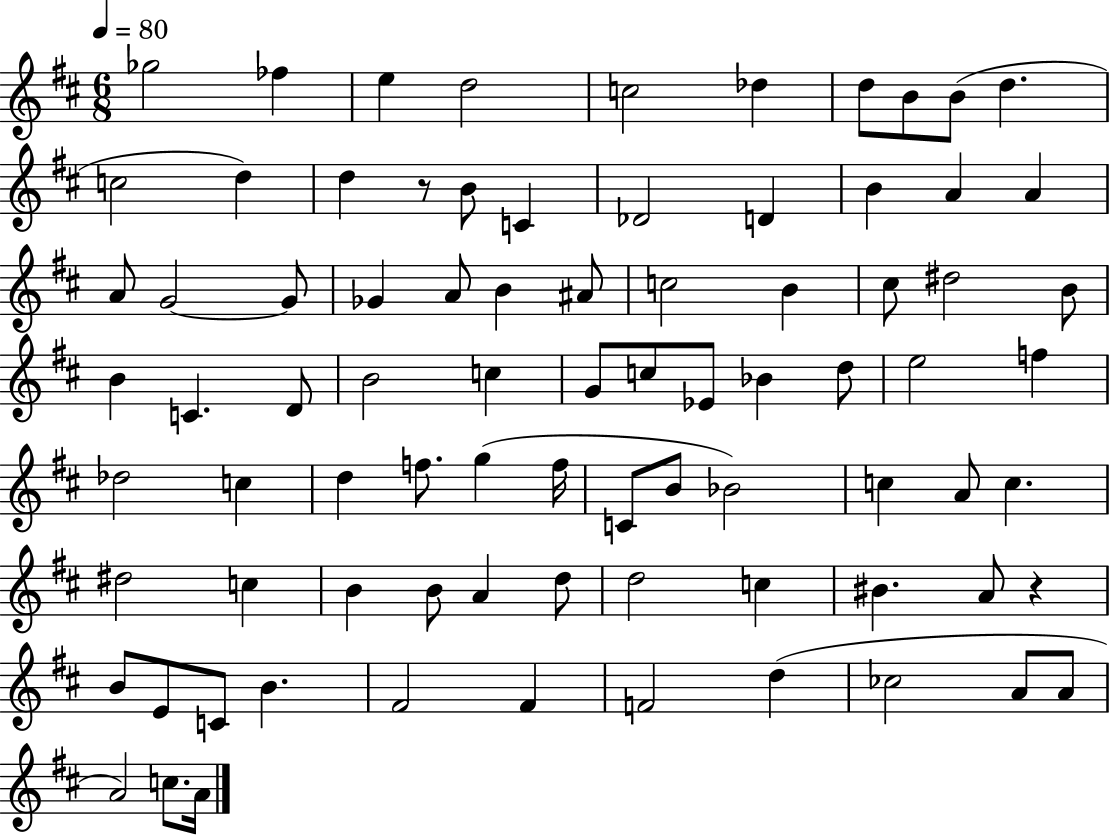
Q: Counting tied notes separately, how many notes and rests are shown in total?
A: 82